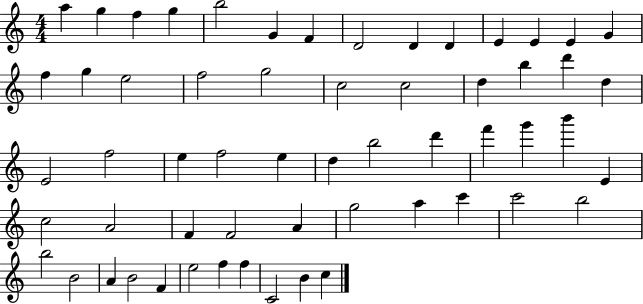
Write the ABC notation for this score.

X:1
T:
M:4/4
L:1/8
K:C
a2 g2 f2 g2 | b4 G2 F2 | D4 D2 D2 | E2 E2 E2 G2 |
f2 g2 e4 | f4 g4 | c4 c4 | d2 b2 d'2 d2 |
E4 f4 | e2 f4 e2 | d2 b4 d'2 | f'2 g'2 b'2 E2 |
c4 A4 | F2 F4 A2 | g4 a2 c'2 | c'4 b4 |
b4 B4 | A2 B4 F2 | e4 f2 f2 | C4 B2 c2 |]